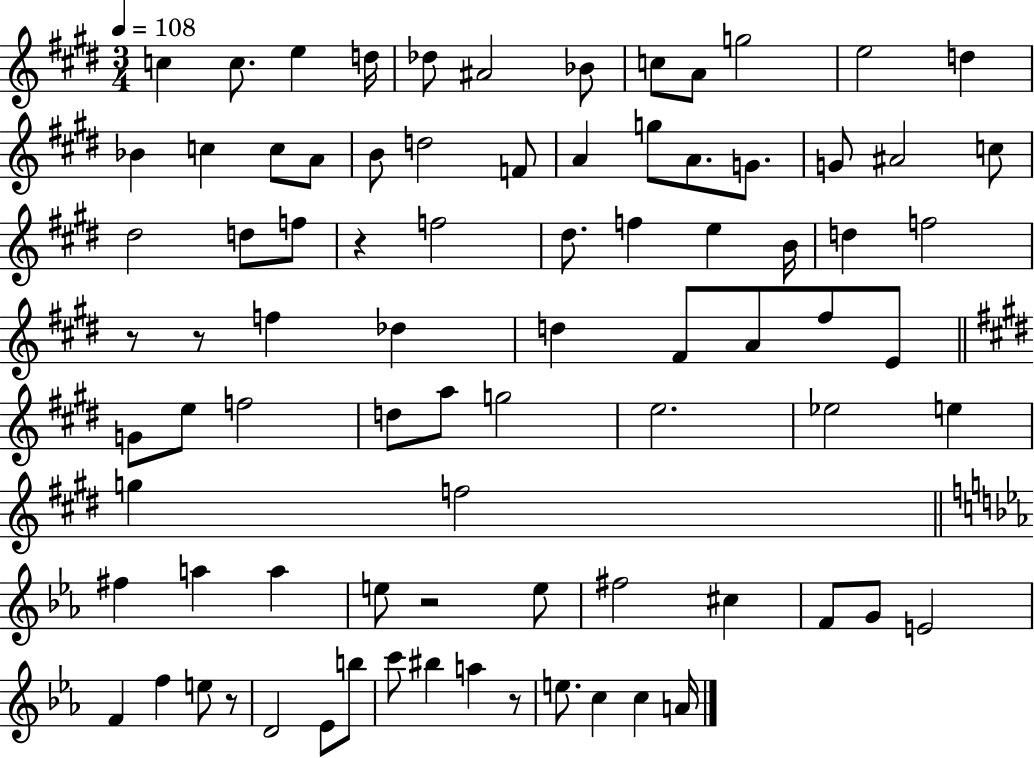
{
  \clef treble
  \numericTimeSignature
  \time 3/4
  \key e \major
  \tempo 4 = 108
  c''4 c''8. e''4 d''16 | des''8 ais'2 bes'8 | c''8 a'8 g''2 | e''2 d''4 | \break bes'4 c''4 c''8 a'8 | b'8 d''2 f'8 | a'4 g''8 a'8. g'8. | g'8 ais'2 c''8 | \break dis''2 d''8 f''8 | r4 f''2 | dis''8. f''4 e''4 b'16 | d''4 f''2 | \break r8 r8 f''4 des''4 | d''4 fis'8 a'8 fis''8 e'8 | \bar "||" \break \key e \major g'8 e''8 f''2 | d''8 a''8 g''2 | e''2. | ees''2 e''4 | \break g''4 f''2 | \bar "||" \break \key ees \major fis''4 a''4 a''4 | e''8 r2 e''8 | fis''2 cis''4 | f'8 g'8 e'2 | \break f'4 f''4 e''8 r8 | d'2 ees'8 b''8 | c'''8 bis''4 a''4 r8 | e''8. c''4 c''4 a'16 | \break \bar "|."
}